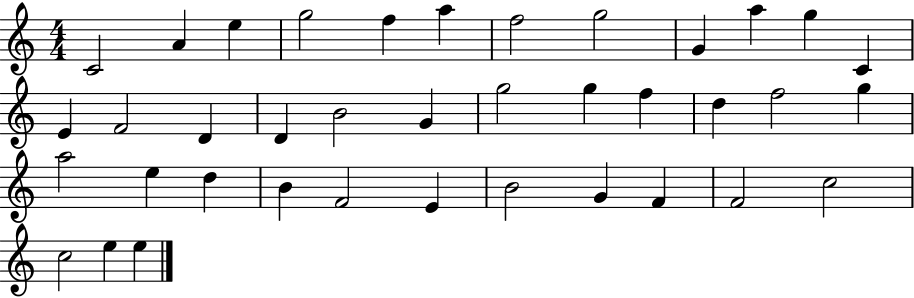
C4/h A4/q E5/q G5/h F5/q A5/q F5/h G5/h G4/q A5/q G5/q C4/q E4/q F4/h D4/q D4/q B4/h G4/q G5/h G5/q F5/q D5/q F5/h G5/q A5/h E5/q D5/q B4/q F4/h E4/q B4/h G4/q F4/q F4/h C5/h C5/h E5/q E5/q